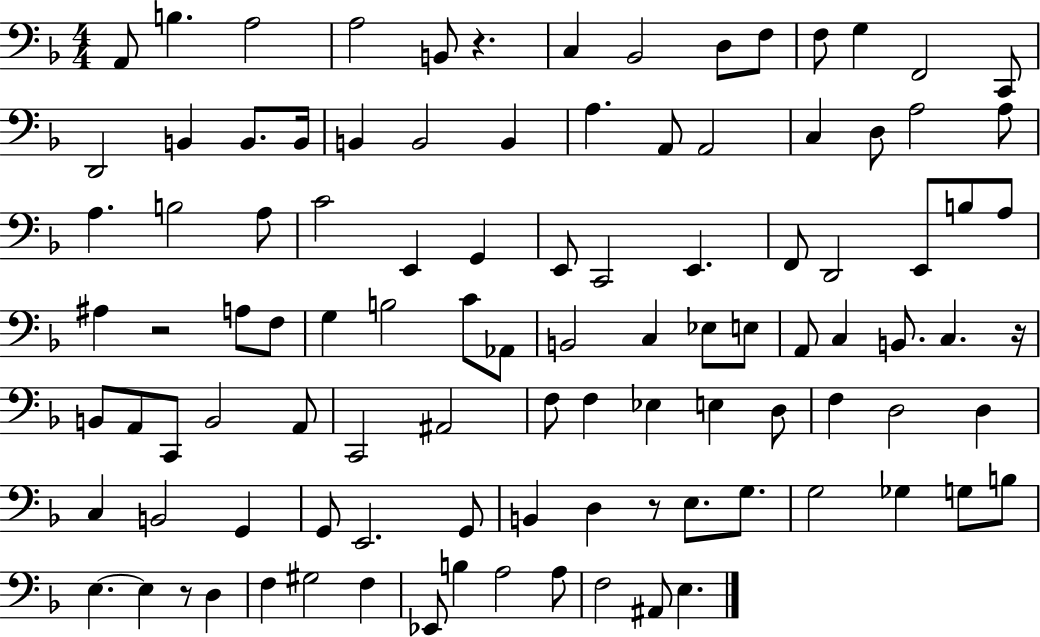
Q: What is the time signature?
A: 4/4